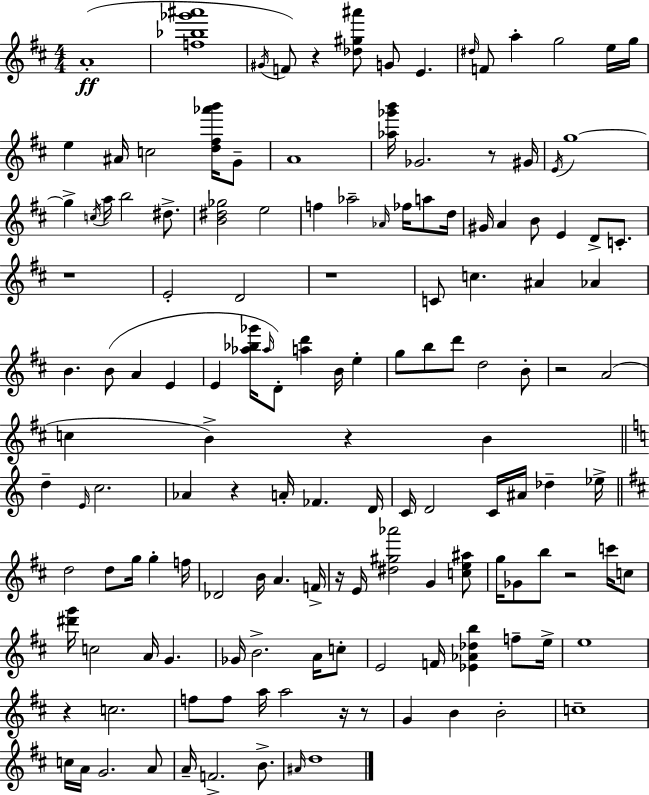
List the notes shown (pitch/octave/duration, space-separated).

A4/w [F5,Bb5,Gb6,A#6]/w {G#4/s} F4/e R/q [Db5,G#5,A#6]/e G4/e E4/q. {D#5/s} F4/e A5/q G5/h E5/s G5/s E5/q A#4/s C5/h [D5,F#5,Ab6,B6]/s G4/e A4/w [Ab5,Gb6,B6]/s Gb4/h. R/e G#4/s {E4/s} G5/w G5/q {C5/s} A5/s B5/h D#5/e. [B4,D#5,Gb5]/h E5/h F5/q Ab5/h {Ab4/s} Fb5/s A5/e D5/s G#4/s A4/q B4/e E4/q D4/e C4/e. R/w E4/h D4/h R/w C4/e C5/q. A#4/q Ab4/q B4/q. B4/e A4/q E4/q E4/q [Ab5,Bb5,Gb6]/s {Ab5/s} D4/e [A5,D6]/q B4/s E5/q G5/e B5/e D6/e D5/h B4/e R/h A4/h C5/q B4/q R/q B4/q D5/q {E4/s} C5/h. Ab4/q R/q A4/s Fb4/q. D4/s C4/s D4/h C4/s A#4/s Db5/q Eb5/s D5/h D5/e G5/s G5/q F5/s Db4/h B4/s A4/q. F4/s R/s E4/s [D#5,G#5,Ab6]/h G4/q [C5,E5,A#5]/e G5/s Gb4/e B5/e R/h C6/s C5/e [D#6,G6]/s C5/h A4/s G4/q. Gb4/s B4/h. A4/s C5/e E4/h F4/s [Eb4,Ab4,Db5,B5]/q F5/e E5/s E5/w R/q C5/h. F5/e F5/e A5/s A5/h R/s R/e G4/q B4/q B4/h C5/w C5/s A4/s G4/h. A4/e A4/s F4/h. B4/e. {A#4/s} D5/w